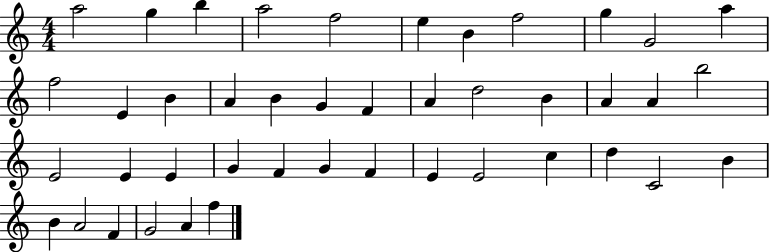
A5/h G5/q B5/q A5/h F5/h E5/q B4/q F5/h G5/q G4/h A5/q F5/h E4/q B4/q A4/q B4/q G4/q F4/q A4/q D5/h B4/q A4/q A4/q B5/h E4/h E4/q E4/q G4/q F4/q G4/q F4/q E4/q E4/h C5/q D5/q C4/h B4/q B4/q A4/h F4/q G4/h A4/q F5/q